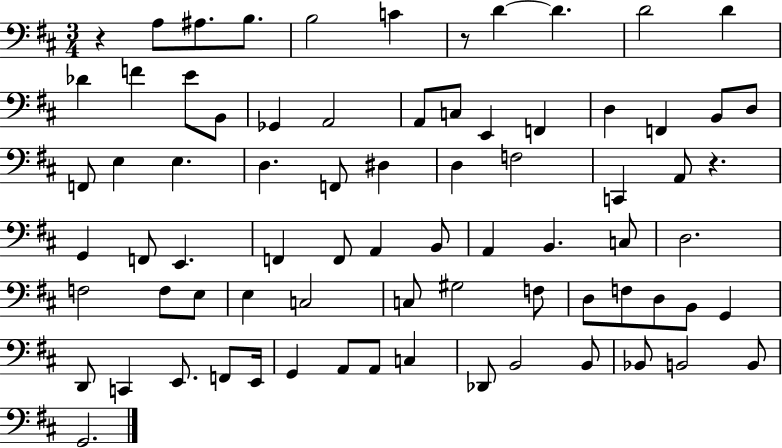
{
  \clef bass
  \numericTimeSignature
  \time 3/4
  \key d \major
  r4 a8 ais8. b8. | b2 c'4 | r8 d'4~ d'4. | d'2 d'4 | \break des'4 f'4 e'8 b,8 | ges,4 a,2 | a,8 c8 e,4 f,4 | d4 f,4 b,8 d8 | \break f,8 e4 e4. | d4. f,8 dis4 | d4 f2 | c,4 a,8 r4. | \break g,4 f,8 e,4. | f,4 f,8 a,4 b,8 | a,4 b,4. c8 | d2. | \break f2 f8 e8 | e4 c2 | c8 gis2 f8 | d8 f8 d8 b,8 g,4 | \break d,8 c,4 e,8. f,8 e,16 | g,4 a,8 a,8 c4 | des,8 b,2 b,8 | bes,8 b,2 b,8 | \break g,2. | \bar "|."
}